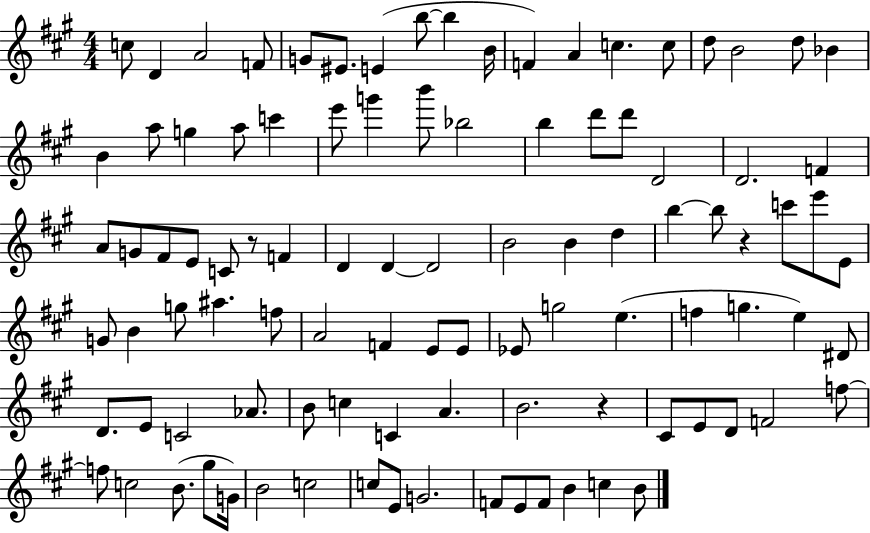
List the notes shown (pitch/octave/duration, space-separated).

C5/e D4/q A4/h F4/e G4/e E#4/e. E4/q B5/e B5/q B4/s F4/q A4/q C5/q. C5/e D5/e B4/h D5/e Bb4/q B4/q A5/e G5/q A5/e C6/q E6/e G6/q B6/e Bb5/h B5/q D6/e D6/e D4/h D4/h. F4/q A4/e G4/e F#4/e E4/e C4/e R/e F4/q D4/q D4/q D4/h B4/h B4/q D5/q B5/q B5/e R/q C6/e E6/e E4/e G4/e B4/q G5/e A#5/q. F5/e A4/h F4/q E4/e E4/e Eb4/e G5/h E5/q. F5/q G5/q. E5/q D#4/e D4/e. E4/e C4/h Ab4/e. B4/e C5/q C4/q A4/q. B4/h. R/q C#4/e E4/e D4/e F4/h F5/e F5/e C5/h B4/e. G#5/e G4/s B4/h C5/h C5/e E4/e G4/h. F4/e E4/e F4/e B4/q C5/q B4/e